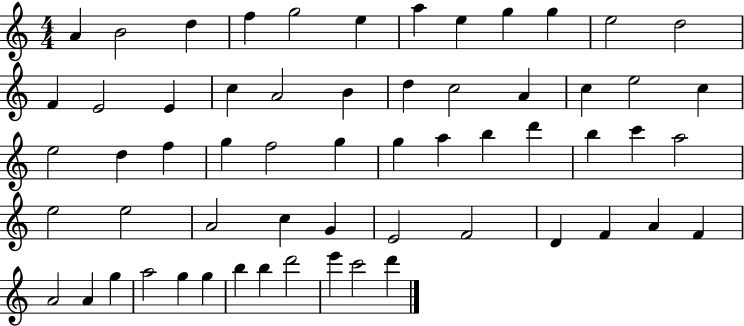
{
  \clef treble
  \numericTimeSignature
  \time 4/4
  \key c \major
  a'4 b'2 d''4 | f''4 g''2 e''4 | a''4 e''4 g''4 g''4 | e''2 d''2 | \break f'4 e'2 e'4 | c''4 a'2 b'4 | d''4 c''2 a'4 | c''4 e''2 c''4 | \break e''2 d''4 f''4 | g''4 f''2 g''4 | g''4 a''4 b''4 d'''4 | b''4 c'''4 a''2 | \break e''2 e''2 | a'2 c''4 g'4 | e'2 f'2 | d'4 f'4 a'4 f'4 | \break a'2 a'4 g''4 | a''2 g''4 g''4 | b''4 b''4 d'''2 | e'''4 c'''2 d'''4 | \break \bar "|."
}